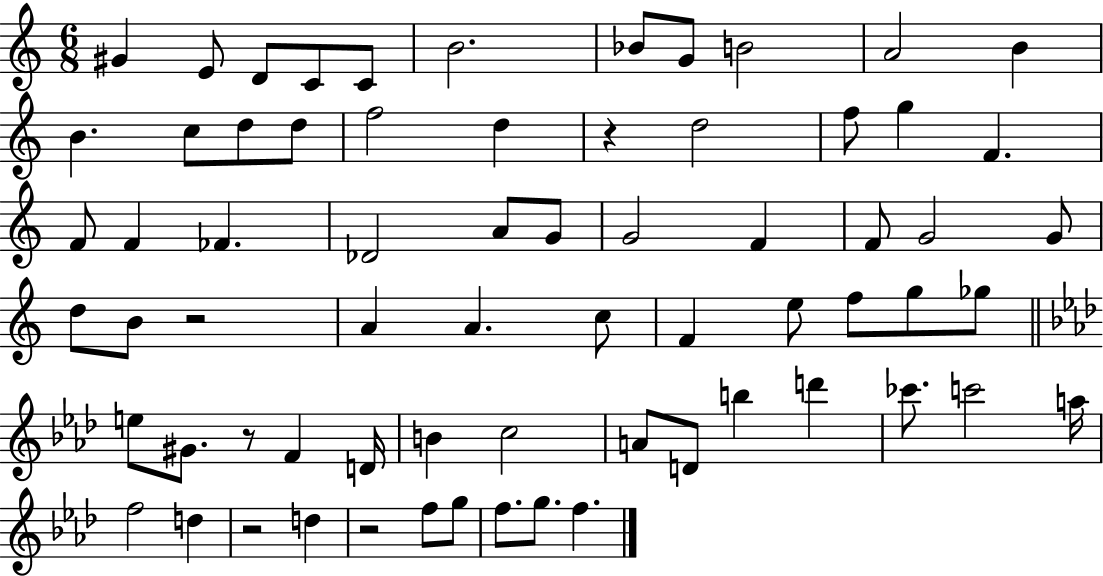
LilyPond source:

{
  \clef treble
  \numericTimeSignature
  \time 6/8
  \key c \major
  gis'4 e'8 d'8 c'8 c'8 | b'2. | bes'8 g'8 b'2 | a'2 b'4 | \break b'4. c''8 d''8 d''8 | f''2 d''4 | r4 d''2 | f''8 g''4 f'4. | \break f'8 f'4 fes'4. | des'2 a'8 g'8 | g'2 f'4 | f'8 g'2 g'8 | \break d''8 b'8 r2 | a'4 a'4. c''8 | f'4 e''8 f''8 g''8 ges''8 | \bar "||" \break \key aes \major e''8 gis'8. r8 f'4 d'16 | b'4 c''2 | a'8 d'8 b''4 d'''4 | ces'''8. c'''2 a''16 | \break f''2 d''4 | r2 d''4 | r2 f''8 g''8 | f''8. g''8. f''4. | \break \bar "|."
}